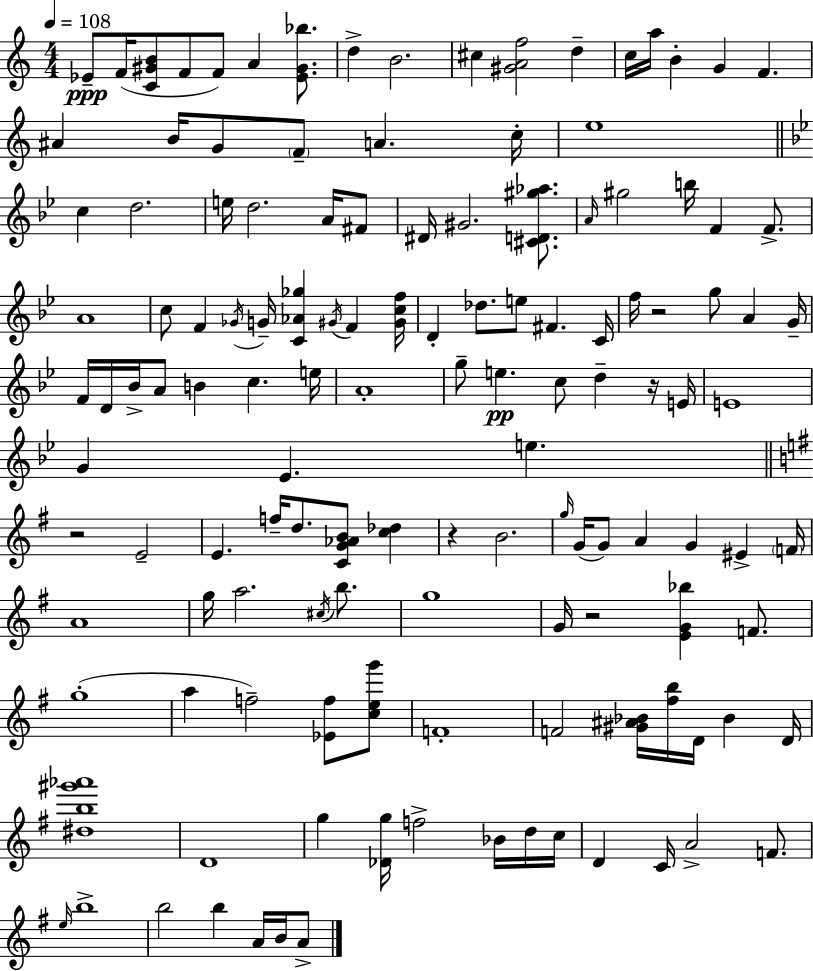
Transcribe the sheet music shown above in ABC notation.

X:1
T:
M:4/4
L:1/8
Q:1/4=108
K:C
!ppp!!tenuto!_E (F/2 [C^GB] F F) A2 [_E^G_b]3/2 | !accent!d2 B6 | ^c2 [^GAf]4 !tenuto!d2 | c/2 a/2 .B2 G2 F3 |
^A2 B/2 G !tenuto!F =A3 .c/2 | e8 ||
K:Bb
c2 d6 | =e/2 d6 A/2 ^F | ^D/2 ^G6 [^C=D^g_a]3/2 | {A/2} ^g4 =b/2 F2 !accent!F3/2 |
A8 | c F2 {/_G/2} !tenuto!=G/2 [C_A_g]2 {/^G/2} F2 [^Gcf]/2 | .D2 _d3/2 =e ^F3 C/2 | f/2 z4 g A2 !tenuto!G/2 |
F/2 D/2 !accent!B/2 A =B2 c3 =e/2 | .A8 | !tenuto!g !pp!=e3 c !tenuto!d2 z/2 =E/2 | =E8 |
G2 E3 =e3 ||
K:G
z4 !tenuto!E4 | E3 !tenuto!=f/2 d3/2 [CG_AB] [c_d]2 | z2 B6 | {g/2} (G/2 G) A2 G2 !accent!^E2 =F/2 |
A8 | g/2 a6 {/^c/2} b3/2 | g8 | G/2 z4 [EG_b]2 =F3/2 |
(.g8 | a2 !tenuto!=f4) [_E=f] [c=eg'] | .=F8 | =F4 [^G^A_B]/2 [^f=b]/2 D/2 _B2 D/2 |
[^db^g'_a']8 | D8 | g2 [_Dg]/2 !accent!=f4 _B/2 =d/2 c/2 | D2 C/2 !accent!A4 =F3/2 |
{e/2} !accent!b8 | b4 b2 A/2 B/2 !accent!A |]